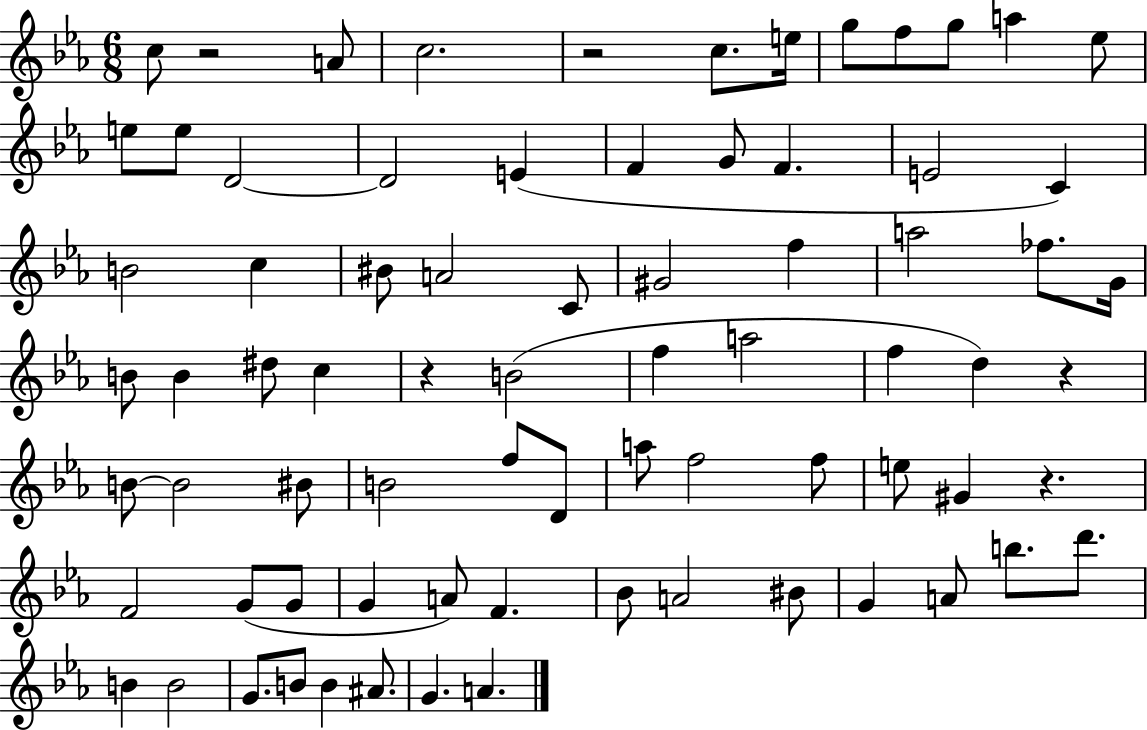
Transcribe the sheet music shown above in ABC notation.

X:1
T:
M:6/8
L:1/8
K:Eb
c z4 =A | c6 | z4 c3/2 =e/2 | g f g =a2 e |
=e =e D4- | D4 (=E2 | F2 G F3 | =E4 C2) |
=B4 c2 | ^B =A4 C | ^G4 f2 | =a4 _f3/2 G/2 |
=B =B2 ^d c2 | z2 (=B4 | f2 =a4 | f2 d2) z2 |
=B- =B4 ^B | =B4 f D | =a f4 f | =e ^G2 z3 |
F4 (G G | G2 =A) F3 | B =A4 ^B | G2 =A =b3/2 d'3/2 |
=B2 =B4 | G3/2 =B =B2 ^A3/2 | G3 =A3 |]